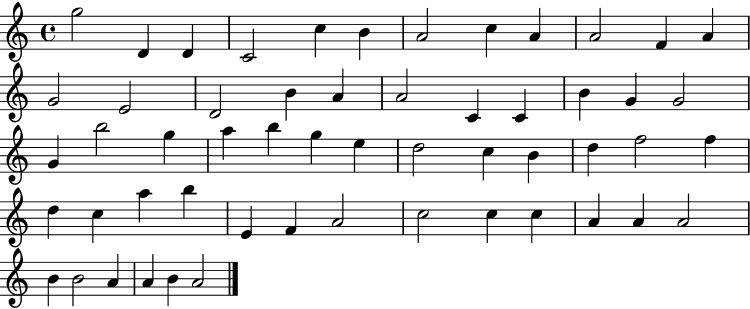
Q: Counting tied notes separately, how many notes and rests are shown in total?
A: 55